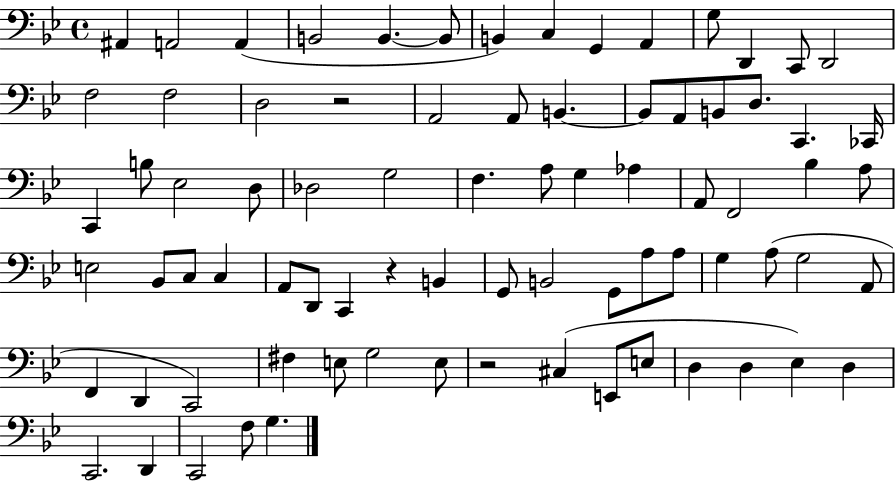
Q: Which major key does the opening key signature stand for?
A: Bb major